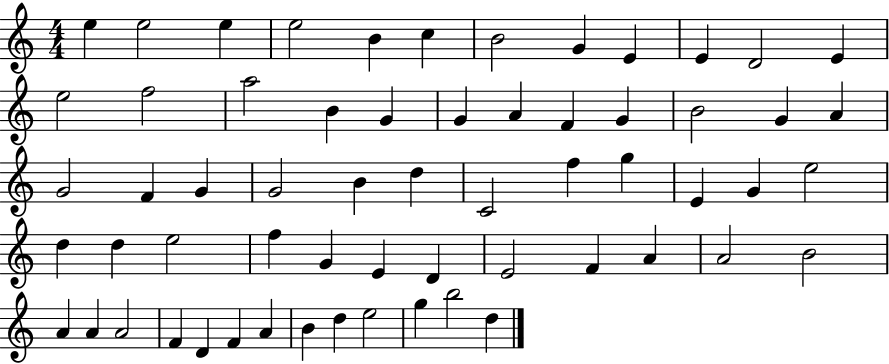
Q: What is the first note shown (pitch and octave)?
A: E5